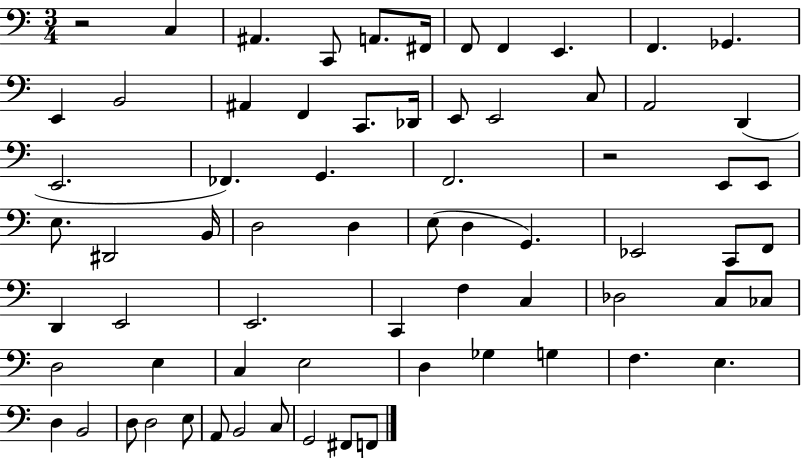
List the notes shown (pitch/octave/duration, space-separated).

R/h C3/q A#2/q. C2/e A2/e. F#2/s F2/e F2/q E2/q. F2/q. Gb2/q. E2/q B2/h A#2/q F2/q C2/e. Db2/s E2/e E2/h C3/e A2/h D2/q E2/h. Fb2/q. G2/q. F2/h. R/h E2/e E2/e E3/e. D#2/h B2/s D3/h D3/q E3/e D3/q G2/q. Eb2/h C2/e F2/e D2/q E2/h E2/h. C2/q F3/q C3/q Db3/h C3/e Cb3/e D3/h E3/q C3/q E3/h D3/q Gb3/q G3/q F3/q. E3/q. D3/q B2/h D3/e D3/h E3/e A2/e B2/h C3/e G2/h F#2/e F2/e